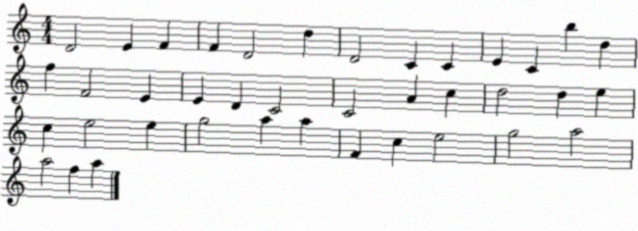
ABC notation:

X:1
T:
M:4/4
L:1/8
K:C
D4 E2 F2 | F2 D4 d2 | D4 C2 C2 | E2 C2 b2 d2 |
f2 F4 E2 | E2 D2 C4 | C4 A2 c2 | d4 d2 e2 |
c2 e4 e2 | g4 a2 a2 | F2 c2 e4 | g4 a4 |
a4 f2 a2 |]